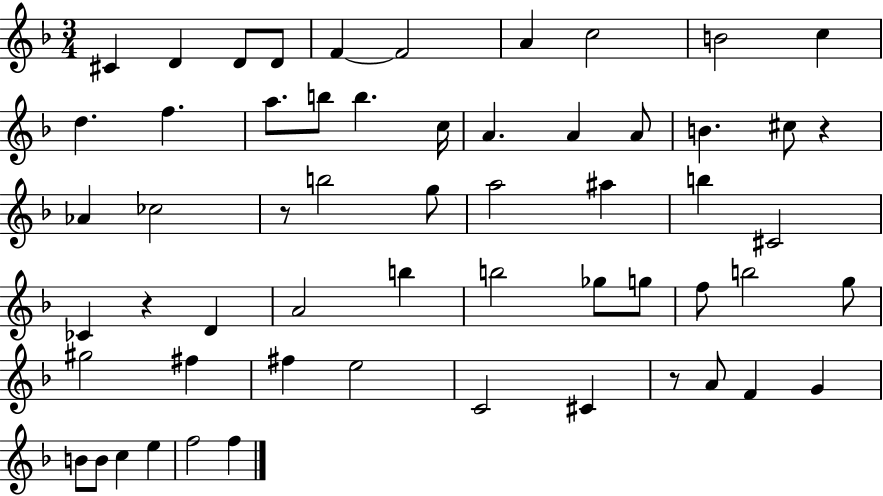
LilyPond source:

{
  \clef treble
  \numericTimeSignature
  \time 3/4
  \key f \major
  cis'4 d'4 d'8 d'8 | f'4~ f'2 | a'4 c''2 | b'2 c''4 | \break d''4. f''4. | a''8. b''8 b''4. c''16 | a'4. a'4 a'8 | b'4. cis''8 r4 | \break aes'4 ces''2 | r8 b''2 g''8 | a''2 ais''4 | b''4 cis'2 | \break ces'4 r4 d'4 | a'2 b''4 | b''2 ges''8 g''8 | f''8 b''2 g''8 | \break gis''2 fis''4 | fis''4 e''2 | c'2 cis'4 | r8 a'8 f'4 g'4 | \break b'8 b'8 c''4 e''4 | f''2 f''4 | \bar "|."
}